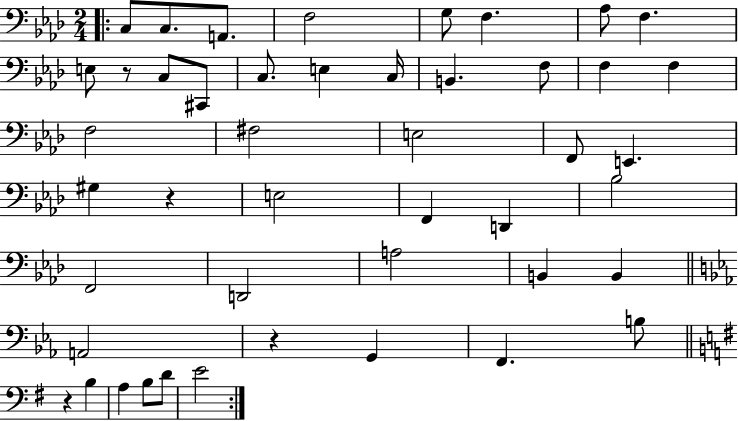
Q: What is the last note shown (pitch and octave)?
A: E4